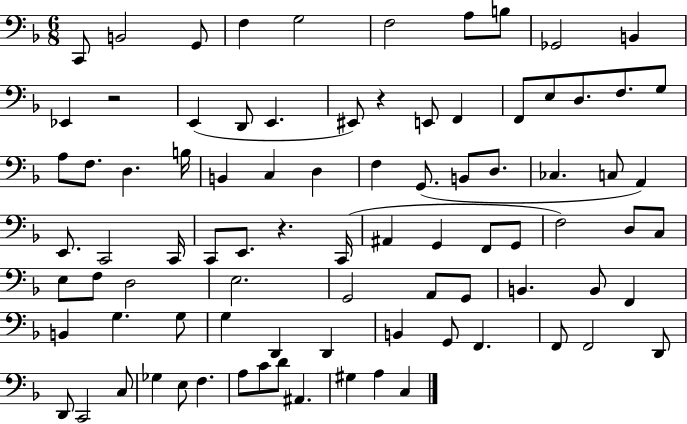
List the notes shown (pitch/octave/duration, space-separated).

C2/e B2/h G2/e F3/q G3/h F3/h A3/e B3/e Gb2/h B2/q Eb2/q R/h E2/q D2/e E2/q. E#2/e R/q E2/e F2/q F2/e E3/e D3/e. F3/e. G3/e A3/e F3/e. D3/q. B3/s B2/q C3/q D3/q F3/q G2/e. B2/e D3/e. Cb3/q. C3/e A2/q E2/e. C2/h C2/s C2/e E2/e. R/q. C2/s A#2/q G2/q F2/e G2/e F3/h D3/e C3/e E3/e F3/e D3/h E3/h. G2/h A2/e G2/e B2/q. B2/e F2/q B2/q G3/q. G3/e G3/q D2/q D2/q B2/q G2/e F2/q. F2/e F2/h D2/e D2/e C2/h C3/e Gb3/q E3/e F3/q. A3/e C4/e D4/e A#2/q. G#3/q A3/q C3/q